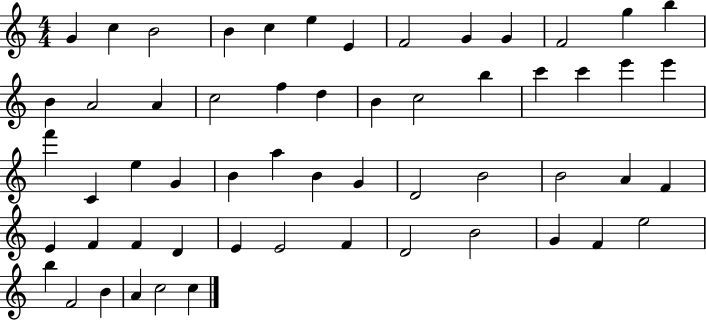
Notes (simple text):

G4/q C5/q B4/h B4/q C5/q E5/q E4/q F4/h G4/q G4/q F4/h G5/q B5/q B4/q A4/h A4/q C5/h F5/q D5/q B4/q C5/h B5/q C6/q C6/q E6/q E6/q F6/q C4/q E5/q G4/q B4/q A5/q B4/q G4/q D4/h B4/h B4/h A4/q F4/q E4/q F4/q F4/q D4/q E4/q E4/h F4/q D4/h B4/h G4/q F4/q E5/h B5/q F4/h B4/q A4/q C5/h C5/q